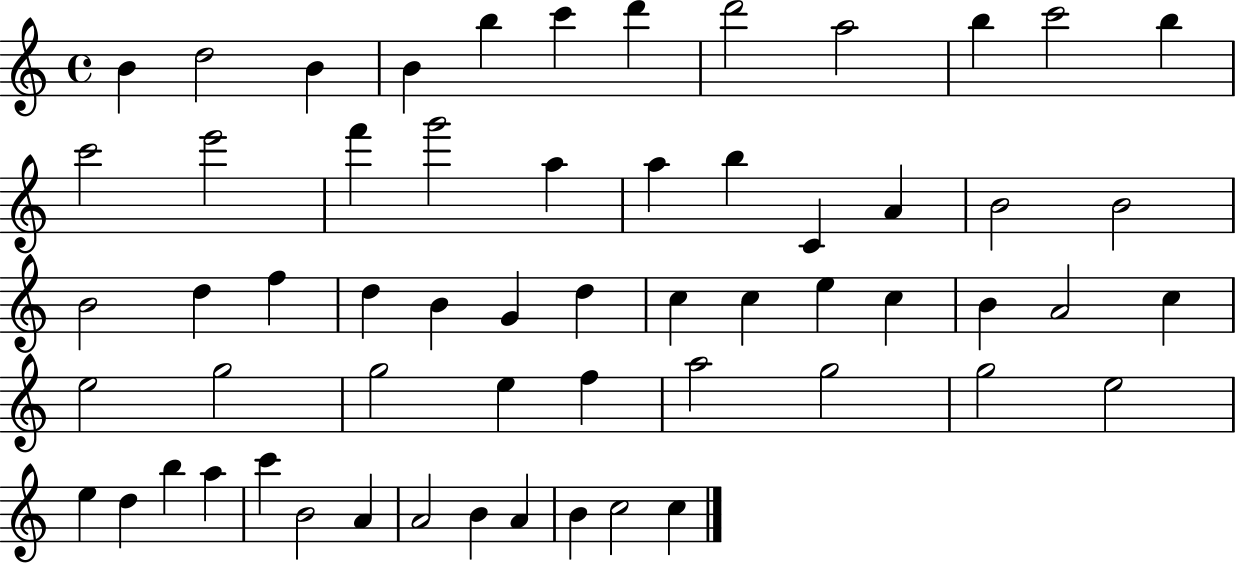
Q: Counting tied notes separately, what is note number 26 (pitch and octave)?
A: F5